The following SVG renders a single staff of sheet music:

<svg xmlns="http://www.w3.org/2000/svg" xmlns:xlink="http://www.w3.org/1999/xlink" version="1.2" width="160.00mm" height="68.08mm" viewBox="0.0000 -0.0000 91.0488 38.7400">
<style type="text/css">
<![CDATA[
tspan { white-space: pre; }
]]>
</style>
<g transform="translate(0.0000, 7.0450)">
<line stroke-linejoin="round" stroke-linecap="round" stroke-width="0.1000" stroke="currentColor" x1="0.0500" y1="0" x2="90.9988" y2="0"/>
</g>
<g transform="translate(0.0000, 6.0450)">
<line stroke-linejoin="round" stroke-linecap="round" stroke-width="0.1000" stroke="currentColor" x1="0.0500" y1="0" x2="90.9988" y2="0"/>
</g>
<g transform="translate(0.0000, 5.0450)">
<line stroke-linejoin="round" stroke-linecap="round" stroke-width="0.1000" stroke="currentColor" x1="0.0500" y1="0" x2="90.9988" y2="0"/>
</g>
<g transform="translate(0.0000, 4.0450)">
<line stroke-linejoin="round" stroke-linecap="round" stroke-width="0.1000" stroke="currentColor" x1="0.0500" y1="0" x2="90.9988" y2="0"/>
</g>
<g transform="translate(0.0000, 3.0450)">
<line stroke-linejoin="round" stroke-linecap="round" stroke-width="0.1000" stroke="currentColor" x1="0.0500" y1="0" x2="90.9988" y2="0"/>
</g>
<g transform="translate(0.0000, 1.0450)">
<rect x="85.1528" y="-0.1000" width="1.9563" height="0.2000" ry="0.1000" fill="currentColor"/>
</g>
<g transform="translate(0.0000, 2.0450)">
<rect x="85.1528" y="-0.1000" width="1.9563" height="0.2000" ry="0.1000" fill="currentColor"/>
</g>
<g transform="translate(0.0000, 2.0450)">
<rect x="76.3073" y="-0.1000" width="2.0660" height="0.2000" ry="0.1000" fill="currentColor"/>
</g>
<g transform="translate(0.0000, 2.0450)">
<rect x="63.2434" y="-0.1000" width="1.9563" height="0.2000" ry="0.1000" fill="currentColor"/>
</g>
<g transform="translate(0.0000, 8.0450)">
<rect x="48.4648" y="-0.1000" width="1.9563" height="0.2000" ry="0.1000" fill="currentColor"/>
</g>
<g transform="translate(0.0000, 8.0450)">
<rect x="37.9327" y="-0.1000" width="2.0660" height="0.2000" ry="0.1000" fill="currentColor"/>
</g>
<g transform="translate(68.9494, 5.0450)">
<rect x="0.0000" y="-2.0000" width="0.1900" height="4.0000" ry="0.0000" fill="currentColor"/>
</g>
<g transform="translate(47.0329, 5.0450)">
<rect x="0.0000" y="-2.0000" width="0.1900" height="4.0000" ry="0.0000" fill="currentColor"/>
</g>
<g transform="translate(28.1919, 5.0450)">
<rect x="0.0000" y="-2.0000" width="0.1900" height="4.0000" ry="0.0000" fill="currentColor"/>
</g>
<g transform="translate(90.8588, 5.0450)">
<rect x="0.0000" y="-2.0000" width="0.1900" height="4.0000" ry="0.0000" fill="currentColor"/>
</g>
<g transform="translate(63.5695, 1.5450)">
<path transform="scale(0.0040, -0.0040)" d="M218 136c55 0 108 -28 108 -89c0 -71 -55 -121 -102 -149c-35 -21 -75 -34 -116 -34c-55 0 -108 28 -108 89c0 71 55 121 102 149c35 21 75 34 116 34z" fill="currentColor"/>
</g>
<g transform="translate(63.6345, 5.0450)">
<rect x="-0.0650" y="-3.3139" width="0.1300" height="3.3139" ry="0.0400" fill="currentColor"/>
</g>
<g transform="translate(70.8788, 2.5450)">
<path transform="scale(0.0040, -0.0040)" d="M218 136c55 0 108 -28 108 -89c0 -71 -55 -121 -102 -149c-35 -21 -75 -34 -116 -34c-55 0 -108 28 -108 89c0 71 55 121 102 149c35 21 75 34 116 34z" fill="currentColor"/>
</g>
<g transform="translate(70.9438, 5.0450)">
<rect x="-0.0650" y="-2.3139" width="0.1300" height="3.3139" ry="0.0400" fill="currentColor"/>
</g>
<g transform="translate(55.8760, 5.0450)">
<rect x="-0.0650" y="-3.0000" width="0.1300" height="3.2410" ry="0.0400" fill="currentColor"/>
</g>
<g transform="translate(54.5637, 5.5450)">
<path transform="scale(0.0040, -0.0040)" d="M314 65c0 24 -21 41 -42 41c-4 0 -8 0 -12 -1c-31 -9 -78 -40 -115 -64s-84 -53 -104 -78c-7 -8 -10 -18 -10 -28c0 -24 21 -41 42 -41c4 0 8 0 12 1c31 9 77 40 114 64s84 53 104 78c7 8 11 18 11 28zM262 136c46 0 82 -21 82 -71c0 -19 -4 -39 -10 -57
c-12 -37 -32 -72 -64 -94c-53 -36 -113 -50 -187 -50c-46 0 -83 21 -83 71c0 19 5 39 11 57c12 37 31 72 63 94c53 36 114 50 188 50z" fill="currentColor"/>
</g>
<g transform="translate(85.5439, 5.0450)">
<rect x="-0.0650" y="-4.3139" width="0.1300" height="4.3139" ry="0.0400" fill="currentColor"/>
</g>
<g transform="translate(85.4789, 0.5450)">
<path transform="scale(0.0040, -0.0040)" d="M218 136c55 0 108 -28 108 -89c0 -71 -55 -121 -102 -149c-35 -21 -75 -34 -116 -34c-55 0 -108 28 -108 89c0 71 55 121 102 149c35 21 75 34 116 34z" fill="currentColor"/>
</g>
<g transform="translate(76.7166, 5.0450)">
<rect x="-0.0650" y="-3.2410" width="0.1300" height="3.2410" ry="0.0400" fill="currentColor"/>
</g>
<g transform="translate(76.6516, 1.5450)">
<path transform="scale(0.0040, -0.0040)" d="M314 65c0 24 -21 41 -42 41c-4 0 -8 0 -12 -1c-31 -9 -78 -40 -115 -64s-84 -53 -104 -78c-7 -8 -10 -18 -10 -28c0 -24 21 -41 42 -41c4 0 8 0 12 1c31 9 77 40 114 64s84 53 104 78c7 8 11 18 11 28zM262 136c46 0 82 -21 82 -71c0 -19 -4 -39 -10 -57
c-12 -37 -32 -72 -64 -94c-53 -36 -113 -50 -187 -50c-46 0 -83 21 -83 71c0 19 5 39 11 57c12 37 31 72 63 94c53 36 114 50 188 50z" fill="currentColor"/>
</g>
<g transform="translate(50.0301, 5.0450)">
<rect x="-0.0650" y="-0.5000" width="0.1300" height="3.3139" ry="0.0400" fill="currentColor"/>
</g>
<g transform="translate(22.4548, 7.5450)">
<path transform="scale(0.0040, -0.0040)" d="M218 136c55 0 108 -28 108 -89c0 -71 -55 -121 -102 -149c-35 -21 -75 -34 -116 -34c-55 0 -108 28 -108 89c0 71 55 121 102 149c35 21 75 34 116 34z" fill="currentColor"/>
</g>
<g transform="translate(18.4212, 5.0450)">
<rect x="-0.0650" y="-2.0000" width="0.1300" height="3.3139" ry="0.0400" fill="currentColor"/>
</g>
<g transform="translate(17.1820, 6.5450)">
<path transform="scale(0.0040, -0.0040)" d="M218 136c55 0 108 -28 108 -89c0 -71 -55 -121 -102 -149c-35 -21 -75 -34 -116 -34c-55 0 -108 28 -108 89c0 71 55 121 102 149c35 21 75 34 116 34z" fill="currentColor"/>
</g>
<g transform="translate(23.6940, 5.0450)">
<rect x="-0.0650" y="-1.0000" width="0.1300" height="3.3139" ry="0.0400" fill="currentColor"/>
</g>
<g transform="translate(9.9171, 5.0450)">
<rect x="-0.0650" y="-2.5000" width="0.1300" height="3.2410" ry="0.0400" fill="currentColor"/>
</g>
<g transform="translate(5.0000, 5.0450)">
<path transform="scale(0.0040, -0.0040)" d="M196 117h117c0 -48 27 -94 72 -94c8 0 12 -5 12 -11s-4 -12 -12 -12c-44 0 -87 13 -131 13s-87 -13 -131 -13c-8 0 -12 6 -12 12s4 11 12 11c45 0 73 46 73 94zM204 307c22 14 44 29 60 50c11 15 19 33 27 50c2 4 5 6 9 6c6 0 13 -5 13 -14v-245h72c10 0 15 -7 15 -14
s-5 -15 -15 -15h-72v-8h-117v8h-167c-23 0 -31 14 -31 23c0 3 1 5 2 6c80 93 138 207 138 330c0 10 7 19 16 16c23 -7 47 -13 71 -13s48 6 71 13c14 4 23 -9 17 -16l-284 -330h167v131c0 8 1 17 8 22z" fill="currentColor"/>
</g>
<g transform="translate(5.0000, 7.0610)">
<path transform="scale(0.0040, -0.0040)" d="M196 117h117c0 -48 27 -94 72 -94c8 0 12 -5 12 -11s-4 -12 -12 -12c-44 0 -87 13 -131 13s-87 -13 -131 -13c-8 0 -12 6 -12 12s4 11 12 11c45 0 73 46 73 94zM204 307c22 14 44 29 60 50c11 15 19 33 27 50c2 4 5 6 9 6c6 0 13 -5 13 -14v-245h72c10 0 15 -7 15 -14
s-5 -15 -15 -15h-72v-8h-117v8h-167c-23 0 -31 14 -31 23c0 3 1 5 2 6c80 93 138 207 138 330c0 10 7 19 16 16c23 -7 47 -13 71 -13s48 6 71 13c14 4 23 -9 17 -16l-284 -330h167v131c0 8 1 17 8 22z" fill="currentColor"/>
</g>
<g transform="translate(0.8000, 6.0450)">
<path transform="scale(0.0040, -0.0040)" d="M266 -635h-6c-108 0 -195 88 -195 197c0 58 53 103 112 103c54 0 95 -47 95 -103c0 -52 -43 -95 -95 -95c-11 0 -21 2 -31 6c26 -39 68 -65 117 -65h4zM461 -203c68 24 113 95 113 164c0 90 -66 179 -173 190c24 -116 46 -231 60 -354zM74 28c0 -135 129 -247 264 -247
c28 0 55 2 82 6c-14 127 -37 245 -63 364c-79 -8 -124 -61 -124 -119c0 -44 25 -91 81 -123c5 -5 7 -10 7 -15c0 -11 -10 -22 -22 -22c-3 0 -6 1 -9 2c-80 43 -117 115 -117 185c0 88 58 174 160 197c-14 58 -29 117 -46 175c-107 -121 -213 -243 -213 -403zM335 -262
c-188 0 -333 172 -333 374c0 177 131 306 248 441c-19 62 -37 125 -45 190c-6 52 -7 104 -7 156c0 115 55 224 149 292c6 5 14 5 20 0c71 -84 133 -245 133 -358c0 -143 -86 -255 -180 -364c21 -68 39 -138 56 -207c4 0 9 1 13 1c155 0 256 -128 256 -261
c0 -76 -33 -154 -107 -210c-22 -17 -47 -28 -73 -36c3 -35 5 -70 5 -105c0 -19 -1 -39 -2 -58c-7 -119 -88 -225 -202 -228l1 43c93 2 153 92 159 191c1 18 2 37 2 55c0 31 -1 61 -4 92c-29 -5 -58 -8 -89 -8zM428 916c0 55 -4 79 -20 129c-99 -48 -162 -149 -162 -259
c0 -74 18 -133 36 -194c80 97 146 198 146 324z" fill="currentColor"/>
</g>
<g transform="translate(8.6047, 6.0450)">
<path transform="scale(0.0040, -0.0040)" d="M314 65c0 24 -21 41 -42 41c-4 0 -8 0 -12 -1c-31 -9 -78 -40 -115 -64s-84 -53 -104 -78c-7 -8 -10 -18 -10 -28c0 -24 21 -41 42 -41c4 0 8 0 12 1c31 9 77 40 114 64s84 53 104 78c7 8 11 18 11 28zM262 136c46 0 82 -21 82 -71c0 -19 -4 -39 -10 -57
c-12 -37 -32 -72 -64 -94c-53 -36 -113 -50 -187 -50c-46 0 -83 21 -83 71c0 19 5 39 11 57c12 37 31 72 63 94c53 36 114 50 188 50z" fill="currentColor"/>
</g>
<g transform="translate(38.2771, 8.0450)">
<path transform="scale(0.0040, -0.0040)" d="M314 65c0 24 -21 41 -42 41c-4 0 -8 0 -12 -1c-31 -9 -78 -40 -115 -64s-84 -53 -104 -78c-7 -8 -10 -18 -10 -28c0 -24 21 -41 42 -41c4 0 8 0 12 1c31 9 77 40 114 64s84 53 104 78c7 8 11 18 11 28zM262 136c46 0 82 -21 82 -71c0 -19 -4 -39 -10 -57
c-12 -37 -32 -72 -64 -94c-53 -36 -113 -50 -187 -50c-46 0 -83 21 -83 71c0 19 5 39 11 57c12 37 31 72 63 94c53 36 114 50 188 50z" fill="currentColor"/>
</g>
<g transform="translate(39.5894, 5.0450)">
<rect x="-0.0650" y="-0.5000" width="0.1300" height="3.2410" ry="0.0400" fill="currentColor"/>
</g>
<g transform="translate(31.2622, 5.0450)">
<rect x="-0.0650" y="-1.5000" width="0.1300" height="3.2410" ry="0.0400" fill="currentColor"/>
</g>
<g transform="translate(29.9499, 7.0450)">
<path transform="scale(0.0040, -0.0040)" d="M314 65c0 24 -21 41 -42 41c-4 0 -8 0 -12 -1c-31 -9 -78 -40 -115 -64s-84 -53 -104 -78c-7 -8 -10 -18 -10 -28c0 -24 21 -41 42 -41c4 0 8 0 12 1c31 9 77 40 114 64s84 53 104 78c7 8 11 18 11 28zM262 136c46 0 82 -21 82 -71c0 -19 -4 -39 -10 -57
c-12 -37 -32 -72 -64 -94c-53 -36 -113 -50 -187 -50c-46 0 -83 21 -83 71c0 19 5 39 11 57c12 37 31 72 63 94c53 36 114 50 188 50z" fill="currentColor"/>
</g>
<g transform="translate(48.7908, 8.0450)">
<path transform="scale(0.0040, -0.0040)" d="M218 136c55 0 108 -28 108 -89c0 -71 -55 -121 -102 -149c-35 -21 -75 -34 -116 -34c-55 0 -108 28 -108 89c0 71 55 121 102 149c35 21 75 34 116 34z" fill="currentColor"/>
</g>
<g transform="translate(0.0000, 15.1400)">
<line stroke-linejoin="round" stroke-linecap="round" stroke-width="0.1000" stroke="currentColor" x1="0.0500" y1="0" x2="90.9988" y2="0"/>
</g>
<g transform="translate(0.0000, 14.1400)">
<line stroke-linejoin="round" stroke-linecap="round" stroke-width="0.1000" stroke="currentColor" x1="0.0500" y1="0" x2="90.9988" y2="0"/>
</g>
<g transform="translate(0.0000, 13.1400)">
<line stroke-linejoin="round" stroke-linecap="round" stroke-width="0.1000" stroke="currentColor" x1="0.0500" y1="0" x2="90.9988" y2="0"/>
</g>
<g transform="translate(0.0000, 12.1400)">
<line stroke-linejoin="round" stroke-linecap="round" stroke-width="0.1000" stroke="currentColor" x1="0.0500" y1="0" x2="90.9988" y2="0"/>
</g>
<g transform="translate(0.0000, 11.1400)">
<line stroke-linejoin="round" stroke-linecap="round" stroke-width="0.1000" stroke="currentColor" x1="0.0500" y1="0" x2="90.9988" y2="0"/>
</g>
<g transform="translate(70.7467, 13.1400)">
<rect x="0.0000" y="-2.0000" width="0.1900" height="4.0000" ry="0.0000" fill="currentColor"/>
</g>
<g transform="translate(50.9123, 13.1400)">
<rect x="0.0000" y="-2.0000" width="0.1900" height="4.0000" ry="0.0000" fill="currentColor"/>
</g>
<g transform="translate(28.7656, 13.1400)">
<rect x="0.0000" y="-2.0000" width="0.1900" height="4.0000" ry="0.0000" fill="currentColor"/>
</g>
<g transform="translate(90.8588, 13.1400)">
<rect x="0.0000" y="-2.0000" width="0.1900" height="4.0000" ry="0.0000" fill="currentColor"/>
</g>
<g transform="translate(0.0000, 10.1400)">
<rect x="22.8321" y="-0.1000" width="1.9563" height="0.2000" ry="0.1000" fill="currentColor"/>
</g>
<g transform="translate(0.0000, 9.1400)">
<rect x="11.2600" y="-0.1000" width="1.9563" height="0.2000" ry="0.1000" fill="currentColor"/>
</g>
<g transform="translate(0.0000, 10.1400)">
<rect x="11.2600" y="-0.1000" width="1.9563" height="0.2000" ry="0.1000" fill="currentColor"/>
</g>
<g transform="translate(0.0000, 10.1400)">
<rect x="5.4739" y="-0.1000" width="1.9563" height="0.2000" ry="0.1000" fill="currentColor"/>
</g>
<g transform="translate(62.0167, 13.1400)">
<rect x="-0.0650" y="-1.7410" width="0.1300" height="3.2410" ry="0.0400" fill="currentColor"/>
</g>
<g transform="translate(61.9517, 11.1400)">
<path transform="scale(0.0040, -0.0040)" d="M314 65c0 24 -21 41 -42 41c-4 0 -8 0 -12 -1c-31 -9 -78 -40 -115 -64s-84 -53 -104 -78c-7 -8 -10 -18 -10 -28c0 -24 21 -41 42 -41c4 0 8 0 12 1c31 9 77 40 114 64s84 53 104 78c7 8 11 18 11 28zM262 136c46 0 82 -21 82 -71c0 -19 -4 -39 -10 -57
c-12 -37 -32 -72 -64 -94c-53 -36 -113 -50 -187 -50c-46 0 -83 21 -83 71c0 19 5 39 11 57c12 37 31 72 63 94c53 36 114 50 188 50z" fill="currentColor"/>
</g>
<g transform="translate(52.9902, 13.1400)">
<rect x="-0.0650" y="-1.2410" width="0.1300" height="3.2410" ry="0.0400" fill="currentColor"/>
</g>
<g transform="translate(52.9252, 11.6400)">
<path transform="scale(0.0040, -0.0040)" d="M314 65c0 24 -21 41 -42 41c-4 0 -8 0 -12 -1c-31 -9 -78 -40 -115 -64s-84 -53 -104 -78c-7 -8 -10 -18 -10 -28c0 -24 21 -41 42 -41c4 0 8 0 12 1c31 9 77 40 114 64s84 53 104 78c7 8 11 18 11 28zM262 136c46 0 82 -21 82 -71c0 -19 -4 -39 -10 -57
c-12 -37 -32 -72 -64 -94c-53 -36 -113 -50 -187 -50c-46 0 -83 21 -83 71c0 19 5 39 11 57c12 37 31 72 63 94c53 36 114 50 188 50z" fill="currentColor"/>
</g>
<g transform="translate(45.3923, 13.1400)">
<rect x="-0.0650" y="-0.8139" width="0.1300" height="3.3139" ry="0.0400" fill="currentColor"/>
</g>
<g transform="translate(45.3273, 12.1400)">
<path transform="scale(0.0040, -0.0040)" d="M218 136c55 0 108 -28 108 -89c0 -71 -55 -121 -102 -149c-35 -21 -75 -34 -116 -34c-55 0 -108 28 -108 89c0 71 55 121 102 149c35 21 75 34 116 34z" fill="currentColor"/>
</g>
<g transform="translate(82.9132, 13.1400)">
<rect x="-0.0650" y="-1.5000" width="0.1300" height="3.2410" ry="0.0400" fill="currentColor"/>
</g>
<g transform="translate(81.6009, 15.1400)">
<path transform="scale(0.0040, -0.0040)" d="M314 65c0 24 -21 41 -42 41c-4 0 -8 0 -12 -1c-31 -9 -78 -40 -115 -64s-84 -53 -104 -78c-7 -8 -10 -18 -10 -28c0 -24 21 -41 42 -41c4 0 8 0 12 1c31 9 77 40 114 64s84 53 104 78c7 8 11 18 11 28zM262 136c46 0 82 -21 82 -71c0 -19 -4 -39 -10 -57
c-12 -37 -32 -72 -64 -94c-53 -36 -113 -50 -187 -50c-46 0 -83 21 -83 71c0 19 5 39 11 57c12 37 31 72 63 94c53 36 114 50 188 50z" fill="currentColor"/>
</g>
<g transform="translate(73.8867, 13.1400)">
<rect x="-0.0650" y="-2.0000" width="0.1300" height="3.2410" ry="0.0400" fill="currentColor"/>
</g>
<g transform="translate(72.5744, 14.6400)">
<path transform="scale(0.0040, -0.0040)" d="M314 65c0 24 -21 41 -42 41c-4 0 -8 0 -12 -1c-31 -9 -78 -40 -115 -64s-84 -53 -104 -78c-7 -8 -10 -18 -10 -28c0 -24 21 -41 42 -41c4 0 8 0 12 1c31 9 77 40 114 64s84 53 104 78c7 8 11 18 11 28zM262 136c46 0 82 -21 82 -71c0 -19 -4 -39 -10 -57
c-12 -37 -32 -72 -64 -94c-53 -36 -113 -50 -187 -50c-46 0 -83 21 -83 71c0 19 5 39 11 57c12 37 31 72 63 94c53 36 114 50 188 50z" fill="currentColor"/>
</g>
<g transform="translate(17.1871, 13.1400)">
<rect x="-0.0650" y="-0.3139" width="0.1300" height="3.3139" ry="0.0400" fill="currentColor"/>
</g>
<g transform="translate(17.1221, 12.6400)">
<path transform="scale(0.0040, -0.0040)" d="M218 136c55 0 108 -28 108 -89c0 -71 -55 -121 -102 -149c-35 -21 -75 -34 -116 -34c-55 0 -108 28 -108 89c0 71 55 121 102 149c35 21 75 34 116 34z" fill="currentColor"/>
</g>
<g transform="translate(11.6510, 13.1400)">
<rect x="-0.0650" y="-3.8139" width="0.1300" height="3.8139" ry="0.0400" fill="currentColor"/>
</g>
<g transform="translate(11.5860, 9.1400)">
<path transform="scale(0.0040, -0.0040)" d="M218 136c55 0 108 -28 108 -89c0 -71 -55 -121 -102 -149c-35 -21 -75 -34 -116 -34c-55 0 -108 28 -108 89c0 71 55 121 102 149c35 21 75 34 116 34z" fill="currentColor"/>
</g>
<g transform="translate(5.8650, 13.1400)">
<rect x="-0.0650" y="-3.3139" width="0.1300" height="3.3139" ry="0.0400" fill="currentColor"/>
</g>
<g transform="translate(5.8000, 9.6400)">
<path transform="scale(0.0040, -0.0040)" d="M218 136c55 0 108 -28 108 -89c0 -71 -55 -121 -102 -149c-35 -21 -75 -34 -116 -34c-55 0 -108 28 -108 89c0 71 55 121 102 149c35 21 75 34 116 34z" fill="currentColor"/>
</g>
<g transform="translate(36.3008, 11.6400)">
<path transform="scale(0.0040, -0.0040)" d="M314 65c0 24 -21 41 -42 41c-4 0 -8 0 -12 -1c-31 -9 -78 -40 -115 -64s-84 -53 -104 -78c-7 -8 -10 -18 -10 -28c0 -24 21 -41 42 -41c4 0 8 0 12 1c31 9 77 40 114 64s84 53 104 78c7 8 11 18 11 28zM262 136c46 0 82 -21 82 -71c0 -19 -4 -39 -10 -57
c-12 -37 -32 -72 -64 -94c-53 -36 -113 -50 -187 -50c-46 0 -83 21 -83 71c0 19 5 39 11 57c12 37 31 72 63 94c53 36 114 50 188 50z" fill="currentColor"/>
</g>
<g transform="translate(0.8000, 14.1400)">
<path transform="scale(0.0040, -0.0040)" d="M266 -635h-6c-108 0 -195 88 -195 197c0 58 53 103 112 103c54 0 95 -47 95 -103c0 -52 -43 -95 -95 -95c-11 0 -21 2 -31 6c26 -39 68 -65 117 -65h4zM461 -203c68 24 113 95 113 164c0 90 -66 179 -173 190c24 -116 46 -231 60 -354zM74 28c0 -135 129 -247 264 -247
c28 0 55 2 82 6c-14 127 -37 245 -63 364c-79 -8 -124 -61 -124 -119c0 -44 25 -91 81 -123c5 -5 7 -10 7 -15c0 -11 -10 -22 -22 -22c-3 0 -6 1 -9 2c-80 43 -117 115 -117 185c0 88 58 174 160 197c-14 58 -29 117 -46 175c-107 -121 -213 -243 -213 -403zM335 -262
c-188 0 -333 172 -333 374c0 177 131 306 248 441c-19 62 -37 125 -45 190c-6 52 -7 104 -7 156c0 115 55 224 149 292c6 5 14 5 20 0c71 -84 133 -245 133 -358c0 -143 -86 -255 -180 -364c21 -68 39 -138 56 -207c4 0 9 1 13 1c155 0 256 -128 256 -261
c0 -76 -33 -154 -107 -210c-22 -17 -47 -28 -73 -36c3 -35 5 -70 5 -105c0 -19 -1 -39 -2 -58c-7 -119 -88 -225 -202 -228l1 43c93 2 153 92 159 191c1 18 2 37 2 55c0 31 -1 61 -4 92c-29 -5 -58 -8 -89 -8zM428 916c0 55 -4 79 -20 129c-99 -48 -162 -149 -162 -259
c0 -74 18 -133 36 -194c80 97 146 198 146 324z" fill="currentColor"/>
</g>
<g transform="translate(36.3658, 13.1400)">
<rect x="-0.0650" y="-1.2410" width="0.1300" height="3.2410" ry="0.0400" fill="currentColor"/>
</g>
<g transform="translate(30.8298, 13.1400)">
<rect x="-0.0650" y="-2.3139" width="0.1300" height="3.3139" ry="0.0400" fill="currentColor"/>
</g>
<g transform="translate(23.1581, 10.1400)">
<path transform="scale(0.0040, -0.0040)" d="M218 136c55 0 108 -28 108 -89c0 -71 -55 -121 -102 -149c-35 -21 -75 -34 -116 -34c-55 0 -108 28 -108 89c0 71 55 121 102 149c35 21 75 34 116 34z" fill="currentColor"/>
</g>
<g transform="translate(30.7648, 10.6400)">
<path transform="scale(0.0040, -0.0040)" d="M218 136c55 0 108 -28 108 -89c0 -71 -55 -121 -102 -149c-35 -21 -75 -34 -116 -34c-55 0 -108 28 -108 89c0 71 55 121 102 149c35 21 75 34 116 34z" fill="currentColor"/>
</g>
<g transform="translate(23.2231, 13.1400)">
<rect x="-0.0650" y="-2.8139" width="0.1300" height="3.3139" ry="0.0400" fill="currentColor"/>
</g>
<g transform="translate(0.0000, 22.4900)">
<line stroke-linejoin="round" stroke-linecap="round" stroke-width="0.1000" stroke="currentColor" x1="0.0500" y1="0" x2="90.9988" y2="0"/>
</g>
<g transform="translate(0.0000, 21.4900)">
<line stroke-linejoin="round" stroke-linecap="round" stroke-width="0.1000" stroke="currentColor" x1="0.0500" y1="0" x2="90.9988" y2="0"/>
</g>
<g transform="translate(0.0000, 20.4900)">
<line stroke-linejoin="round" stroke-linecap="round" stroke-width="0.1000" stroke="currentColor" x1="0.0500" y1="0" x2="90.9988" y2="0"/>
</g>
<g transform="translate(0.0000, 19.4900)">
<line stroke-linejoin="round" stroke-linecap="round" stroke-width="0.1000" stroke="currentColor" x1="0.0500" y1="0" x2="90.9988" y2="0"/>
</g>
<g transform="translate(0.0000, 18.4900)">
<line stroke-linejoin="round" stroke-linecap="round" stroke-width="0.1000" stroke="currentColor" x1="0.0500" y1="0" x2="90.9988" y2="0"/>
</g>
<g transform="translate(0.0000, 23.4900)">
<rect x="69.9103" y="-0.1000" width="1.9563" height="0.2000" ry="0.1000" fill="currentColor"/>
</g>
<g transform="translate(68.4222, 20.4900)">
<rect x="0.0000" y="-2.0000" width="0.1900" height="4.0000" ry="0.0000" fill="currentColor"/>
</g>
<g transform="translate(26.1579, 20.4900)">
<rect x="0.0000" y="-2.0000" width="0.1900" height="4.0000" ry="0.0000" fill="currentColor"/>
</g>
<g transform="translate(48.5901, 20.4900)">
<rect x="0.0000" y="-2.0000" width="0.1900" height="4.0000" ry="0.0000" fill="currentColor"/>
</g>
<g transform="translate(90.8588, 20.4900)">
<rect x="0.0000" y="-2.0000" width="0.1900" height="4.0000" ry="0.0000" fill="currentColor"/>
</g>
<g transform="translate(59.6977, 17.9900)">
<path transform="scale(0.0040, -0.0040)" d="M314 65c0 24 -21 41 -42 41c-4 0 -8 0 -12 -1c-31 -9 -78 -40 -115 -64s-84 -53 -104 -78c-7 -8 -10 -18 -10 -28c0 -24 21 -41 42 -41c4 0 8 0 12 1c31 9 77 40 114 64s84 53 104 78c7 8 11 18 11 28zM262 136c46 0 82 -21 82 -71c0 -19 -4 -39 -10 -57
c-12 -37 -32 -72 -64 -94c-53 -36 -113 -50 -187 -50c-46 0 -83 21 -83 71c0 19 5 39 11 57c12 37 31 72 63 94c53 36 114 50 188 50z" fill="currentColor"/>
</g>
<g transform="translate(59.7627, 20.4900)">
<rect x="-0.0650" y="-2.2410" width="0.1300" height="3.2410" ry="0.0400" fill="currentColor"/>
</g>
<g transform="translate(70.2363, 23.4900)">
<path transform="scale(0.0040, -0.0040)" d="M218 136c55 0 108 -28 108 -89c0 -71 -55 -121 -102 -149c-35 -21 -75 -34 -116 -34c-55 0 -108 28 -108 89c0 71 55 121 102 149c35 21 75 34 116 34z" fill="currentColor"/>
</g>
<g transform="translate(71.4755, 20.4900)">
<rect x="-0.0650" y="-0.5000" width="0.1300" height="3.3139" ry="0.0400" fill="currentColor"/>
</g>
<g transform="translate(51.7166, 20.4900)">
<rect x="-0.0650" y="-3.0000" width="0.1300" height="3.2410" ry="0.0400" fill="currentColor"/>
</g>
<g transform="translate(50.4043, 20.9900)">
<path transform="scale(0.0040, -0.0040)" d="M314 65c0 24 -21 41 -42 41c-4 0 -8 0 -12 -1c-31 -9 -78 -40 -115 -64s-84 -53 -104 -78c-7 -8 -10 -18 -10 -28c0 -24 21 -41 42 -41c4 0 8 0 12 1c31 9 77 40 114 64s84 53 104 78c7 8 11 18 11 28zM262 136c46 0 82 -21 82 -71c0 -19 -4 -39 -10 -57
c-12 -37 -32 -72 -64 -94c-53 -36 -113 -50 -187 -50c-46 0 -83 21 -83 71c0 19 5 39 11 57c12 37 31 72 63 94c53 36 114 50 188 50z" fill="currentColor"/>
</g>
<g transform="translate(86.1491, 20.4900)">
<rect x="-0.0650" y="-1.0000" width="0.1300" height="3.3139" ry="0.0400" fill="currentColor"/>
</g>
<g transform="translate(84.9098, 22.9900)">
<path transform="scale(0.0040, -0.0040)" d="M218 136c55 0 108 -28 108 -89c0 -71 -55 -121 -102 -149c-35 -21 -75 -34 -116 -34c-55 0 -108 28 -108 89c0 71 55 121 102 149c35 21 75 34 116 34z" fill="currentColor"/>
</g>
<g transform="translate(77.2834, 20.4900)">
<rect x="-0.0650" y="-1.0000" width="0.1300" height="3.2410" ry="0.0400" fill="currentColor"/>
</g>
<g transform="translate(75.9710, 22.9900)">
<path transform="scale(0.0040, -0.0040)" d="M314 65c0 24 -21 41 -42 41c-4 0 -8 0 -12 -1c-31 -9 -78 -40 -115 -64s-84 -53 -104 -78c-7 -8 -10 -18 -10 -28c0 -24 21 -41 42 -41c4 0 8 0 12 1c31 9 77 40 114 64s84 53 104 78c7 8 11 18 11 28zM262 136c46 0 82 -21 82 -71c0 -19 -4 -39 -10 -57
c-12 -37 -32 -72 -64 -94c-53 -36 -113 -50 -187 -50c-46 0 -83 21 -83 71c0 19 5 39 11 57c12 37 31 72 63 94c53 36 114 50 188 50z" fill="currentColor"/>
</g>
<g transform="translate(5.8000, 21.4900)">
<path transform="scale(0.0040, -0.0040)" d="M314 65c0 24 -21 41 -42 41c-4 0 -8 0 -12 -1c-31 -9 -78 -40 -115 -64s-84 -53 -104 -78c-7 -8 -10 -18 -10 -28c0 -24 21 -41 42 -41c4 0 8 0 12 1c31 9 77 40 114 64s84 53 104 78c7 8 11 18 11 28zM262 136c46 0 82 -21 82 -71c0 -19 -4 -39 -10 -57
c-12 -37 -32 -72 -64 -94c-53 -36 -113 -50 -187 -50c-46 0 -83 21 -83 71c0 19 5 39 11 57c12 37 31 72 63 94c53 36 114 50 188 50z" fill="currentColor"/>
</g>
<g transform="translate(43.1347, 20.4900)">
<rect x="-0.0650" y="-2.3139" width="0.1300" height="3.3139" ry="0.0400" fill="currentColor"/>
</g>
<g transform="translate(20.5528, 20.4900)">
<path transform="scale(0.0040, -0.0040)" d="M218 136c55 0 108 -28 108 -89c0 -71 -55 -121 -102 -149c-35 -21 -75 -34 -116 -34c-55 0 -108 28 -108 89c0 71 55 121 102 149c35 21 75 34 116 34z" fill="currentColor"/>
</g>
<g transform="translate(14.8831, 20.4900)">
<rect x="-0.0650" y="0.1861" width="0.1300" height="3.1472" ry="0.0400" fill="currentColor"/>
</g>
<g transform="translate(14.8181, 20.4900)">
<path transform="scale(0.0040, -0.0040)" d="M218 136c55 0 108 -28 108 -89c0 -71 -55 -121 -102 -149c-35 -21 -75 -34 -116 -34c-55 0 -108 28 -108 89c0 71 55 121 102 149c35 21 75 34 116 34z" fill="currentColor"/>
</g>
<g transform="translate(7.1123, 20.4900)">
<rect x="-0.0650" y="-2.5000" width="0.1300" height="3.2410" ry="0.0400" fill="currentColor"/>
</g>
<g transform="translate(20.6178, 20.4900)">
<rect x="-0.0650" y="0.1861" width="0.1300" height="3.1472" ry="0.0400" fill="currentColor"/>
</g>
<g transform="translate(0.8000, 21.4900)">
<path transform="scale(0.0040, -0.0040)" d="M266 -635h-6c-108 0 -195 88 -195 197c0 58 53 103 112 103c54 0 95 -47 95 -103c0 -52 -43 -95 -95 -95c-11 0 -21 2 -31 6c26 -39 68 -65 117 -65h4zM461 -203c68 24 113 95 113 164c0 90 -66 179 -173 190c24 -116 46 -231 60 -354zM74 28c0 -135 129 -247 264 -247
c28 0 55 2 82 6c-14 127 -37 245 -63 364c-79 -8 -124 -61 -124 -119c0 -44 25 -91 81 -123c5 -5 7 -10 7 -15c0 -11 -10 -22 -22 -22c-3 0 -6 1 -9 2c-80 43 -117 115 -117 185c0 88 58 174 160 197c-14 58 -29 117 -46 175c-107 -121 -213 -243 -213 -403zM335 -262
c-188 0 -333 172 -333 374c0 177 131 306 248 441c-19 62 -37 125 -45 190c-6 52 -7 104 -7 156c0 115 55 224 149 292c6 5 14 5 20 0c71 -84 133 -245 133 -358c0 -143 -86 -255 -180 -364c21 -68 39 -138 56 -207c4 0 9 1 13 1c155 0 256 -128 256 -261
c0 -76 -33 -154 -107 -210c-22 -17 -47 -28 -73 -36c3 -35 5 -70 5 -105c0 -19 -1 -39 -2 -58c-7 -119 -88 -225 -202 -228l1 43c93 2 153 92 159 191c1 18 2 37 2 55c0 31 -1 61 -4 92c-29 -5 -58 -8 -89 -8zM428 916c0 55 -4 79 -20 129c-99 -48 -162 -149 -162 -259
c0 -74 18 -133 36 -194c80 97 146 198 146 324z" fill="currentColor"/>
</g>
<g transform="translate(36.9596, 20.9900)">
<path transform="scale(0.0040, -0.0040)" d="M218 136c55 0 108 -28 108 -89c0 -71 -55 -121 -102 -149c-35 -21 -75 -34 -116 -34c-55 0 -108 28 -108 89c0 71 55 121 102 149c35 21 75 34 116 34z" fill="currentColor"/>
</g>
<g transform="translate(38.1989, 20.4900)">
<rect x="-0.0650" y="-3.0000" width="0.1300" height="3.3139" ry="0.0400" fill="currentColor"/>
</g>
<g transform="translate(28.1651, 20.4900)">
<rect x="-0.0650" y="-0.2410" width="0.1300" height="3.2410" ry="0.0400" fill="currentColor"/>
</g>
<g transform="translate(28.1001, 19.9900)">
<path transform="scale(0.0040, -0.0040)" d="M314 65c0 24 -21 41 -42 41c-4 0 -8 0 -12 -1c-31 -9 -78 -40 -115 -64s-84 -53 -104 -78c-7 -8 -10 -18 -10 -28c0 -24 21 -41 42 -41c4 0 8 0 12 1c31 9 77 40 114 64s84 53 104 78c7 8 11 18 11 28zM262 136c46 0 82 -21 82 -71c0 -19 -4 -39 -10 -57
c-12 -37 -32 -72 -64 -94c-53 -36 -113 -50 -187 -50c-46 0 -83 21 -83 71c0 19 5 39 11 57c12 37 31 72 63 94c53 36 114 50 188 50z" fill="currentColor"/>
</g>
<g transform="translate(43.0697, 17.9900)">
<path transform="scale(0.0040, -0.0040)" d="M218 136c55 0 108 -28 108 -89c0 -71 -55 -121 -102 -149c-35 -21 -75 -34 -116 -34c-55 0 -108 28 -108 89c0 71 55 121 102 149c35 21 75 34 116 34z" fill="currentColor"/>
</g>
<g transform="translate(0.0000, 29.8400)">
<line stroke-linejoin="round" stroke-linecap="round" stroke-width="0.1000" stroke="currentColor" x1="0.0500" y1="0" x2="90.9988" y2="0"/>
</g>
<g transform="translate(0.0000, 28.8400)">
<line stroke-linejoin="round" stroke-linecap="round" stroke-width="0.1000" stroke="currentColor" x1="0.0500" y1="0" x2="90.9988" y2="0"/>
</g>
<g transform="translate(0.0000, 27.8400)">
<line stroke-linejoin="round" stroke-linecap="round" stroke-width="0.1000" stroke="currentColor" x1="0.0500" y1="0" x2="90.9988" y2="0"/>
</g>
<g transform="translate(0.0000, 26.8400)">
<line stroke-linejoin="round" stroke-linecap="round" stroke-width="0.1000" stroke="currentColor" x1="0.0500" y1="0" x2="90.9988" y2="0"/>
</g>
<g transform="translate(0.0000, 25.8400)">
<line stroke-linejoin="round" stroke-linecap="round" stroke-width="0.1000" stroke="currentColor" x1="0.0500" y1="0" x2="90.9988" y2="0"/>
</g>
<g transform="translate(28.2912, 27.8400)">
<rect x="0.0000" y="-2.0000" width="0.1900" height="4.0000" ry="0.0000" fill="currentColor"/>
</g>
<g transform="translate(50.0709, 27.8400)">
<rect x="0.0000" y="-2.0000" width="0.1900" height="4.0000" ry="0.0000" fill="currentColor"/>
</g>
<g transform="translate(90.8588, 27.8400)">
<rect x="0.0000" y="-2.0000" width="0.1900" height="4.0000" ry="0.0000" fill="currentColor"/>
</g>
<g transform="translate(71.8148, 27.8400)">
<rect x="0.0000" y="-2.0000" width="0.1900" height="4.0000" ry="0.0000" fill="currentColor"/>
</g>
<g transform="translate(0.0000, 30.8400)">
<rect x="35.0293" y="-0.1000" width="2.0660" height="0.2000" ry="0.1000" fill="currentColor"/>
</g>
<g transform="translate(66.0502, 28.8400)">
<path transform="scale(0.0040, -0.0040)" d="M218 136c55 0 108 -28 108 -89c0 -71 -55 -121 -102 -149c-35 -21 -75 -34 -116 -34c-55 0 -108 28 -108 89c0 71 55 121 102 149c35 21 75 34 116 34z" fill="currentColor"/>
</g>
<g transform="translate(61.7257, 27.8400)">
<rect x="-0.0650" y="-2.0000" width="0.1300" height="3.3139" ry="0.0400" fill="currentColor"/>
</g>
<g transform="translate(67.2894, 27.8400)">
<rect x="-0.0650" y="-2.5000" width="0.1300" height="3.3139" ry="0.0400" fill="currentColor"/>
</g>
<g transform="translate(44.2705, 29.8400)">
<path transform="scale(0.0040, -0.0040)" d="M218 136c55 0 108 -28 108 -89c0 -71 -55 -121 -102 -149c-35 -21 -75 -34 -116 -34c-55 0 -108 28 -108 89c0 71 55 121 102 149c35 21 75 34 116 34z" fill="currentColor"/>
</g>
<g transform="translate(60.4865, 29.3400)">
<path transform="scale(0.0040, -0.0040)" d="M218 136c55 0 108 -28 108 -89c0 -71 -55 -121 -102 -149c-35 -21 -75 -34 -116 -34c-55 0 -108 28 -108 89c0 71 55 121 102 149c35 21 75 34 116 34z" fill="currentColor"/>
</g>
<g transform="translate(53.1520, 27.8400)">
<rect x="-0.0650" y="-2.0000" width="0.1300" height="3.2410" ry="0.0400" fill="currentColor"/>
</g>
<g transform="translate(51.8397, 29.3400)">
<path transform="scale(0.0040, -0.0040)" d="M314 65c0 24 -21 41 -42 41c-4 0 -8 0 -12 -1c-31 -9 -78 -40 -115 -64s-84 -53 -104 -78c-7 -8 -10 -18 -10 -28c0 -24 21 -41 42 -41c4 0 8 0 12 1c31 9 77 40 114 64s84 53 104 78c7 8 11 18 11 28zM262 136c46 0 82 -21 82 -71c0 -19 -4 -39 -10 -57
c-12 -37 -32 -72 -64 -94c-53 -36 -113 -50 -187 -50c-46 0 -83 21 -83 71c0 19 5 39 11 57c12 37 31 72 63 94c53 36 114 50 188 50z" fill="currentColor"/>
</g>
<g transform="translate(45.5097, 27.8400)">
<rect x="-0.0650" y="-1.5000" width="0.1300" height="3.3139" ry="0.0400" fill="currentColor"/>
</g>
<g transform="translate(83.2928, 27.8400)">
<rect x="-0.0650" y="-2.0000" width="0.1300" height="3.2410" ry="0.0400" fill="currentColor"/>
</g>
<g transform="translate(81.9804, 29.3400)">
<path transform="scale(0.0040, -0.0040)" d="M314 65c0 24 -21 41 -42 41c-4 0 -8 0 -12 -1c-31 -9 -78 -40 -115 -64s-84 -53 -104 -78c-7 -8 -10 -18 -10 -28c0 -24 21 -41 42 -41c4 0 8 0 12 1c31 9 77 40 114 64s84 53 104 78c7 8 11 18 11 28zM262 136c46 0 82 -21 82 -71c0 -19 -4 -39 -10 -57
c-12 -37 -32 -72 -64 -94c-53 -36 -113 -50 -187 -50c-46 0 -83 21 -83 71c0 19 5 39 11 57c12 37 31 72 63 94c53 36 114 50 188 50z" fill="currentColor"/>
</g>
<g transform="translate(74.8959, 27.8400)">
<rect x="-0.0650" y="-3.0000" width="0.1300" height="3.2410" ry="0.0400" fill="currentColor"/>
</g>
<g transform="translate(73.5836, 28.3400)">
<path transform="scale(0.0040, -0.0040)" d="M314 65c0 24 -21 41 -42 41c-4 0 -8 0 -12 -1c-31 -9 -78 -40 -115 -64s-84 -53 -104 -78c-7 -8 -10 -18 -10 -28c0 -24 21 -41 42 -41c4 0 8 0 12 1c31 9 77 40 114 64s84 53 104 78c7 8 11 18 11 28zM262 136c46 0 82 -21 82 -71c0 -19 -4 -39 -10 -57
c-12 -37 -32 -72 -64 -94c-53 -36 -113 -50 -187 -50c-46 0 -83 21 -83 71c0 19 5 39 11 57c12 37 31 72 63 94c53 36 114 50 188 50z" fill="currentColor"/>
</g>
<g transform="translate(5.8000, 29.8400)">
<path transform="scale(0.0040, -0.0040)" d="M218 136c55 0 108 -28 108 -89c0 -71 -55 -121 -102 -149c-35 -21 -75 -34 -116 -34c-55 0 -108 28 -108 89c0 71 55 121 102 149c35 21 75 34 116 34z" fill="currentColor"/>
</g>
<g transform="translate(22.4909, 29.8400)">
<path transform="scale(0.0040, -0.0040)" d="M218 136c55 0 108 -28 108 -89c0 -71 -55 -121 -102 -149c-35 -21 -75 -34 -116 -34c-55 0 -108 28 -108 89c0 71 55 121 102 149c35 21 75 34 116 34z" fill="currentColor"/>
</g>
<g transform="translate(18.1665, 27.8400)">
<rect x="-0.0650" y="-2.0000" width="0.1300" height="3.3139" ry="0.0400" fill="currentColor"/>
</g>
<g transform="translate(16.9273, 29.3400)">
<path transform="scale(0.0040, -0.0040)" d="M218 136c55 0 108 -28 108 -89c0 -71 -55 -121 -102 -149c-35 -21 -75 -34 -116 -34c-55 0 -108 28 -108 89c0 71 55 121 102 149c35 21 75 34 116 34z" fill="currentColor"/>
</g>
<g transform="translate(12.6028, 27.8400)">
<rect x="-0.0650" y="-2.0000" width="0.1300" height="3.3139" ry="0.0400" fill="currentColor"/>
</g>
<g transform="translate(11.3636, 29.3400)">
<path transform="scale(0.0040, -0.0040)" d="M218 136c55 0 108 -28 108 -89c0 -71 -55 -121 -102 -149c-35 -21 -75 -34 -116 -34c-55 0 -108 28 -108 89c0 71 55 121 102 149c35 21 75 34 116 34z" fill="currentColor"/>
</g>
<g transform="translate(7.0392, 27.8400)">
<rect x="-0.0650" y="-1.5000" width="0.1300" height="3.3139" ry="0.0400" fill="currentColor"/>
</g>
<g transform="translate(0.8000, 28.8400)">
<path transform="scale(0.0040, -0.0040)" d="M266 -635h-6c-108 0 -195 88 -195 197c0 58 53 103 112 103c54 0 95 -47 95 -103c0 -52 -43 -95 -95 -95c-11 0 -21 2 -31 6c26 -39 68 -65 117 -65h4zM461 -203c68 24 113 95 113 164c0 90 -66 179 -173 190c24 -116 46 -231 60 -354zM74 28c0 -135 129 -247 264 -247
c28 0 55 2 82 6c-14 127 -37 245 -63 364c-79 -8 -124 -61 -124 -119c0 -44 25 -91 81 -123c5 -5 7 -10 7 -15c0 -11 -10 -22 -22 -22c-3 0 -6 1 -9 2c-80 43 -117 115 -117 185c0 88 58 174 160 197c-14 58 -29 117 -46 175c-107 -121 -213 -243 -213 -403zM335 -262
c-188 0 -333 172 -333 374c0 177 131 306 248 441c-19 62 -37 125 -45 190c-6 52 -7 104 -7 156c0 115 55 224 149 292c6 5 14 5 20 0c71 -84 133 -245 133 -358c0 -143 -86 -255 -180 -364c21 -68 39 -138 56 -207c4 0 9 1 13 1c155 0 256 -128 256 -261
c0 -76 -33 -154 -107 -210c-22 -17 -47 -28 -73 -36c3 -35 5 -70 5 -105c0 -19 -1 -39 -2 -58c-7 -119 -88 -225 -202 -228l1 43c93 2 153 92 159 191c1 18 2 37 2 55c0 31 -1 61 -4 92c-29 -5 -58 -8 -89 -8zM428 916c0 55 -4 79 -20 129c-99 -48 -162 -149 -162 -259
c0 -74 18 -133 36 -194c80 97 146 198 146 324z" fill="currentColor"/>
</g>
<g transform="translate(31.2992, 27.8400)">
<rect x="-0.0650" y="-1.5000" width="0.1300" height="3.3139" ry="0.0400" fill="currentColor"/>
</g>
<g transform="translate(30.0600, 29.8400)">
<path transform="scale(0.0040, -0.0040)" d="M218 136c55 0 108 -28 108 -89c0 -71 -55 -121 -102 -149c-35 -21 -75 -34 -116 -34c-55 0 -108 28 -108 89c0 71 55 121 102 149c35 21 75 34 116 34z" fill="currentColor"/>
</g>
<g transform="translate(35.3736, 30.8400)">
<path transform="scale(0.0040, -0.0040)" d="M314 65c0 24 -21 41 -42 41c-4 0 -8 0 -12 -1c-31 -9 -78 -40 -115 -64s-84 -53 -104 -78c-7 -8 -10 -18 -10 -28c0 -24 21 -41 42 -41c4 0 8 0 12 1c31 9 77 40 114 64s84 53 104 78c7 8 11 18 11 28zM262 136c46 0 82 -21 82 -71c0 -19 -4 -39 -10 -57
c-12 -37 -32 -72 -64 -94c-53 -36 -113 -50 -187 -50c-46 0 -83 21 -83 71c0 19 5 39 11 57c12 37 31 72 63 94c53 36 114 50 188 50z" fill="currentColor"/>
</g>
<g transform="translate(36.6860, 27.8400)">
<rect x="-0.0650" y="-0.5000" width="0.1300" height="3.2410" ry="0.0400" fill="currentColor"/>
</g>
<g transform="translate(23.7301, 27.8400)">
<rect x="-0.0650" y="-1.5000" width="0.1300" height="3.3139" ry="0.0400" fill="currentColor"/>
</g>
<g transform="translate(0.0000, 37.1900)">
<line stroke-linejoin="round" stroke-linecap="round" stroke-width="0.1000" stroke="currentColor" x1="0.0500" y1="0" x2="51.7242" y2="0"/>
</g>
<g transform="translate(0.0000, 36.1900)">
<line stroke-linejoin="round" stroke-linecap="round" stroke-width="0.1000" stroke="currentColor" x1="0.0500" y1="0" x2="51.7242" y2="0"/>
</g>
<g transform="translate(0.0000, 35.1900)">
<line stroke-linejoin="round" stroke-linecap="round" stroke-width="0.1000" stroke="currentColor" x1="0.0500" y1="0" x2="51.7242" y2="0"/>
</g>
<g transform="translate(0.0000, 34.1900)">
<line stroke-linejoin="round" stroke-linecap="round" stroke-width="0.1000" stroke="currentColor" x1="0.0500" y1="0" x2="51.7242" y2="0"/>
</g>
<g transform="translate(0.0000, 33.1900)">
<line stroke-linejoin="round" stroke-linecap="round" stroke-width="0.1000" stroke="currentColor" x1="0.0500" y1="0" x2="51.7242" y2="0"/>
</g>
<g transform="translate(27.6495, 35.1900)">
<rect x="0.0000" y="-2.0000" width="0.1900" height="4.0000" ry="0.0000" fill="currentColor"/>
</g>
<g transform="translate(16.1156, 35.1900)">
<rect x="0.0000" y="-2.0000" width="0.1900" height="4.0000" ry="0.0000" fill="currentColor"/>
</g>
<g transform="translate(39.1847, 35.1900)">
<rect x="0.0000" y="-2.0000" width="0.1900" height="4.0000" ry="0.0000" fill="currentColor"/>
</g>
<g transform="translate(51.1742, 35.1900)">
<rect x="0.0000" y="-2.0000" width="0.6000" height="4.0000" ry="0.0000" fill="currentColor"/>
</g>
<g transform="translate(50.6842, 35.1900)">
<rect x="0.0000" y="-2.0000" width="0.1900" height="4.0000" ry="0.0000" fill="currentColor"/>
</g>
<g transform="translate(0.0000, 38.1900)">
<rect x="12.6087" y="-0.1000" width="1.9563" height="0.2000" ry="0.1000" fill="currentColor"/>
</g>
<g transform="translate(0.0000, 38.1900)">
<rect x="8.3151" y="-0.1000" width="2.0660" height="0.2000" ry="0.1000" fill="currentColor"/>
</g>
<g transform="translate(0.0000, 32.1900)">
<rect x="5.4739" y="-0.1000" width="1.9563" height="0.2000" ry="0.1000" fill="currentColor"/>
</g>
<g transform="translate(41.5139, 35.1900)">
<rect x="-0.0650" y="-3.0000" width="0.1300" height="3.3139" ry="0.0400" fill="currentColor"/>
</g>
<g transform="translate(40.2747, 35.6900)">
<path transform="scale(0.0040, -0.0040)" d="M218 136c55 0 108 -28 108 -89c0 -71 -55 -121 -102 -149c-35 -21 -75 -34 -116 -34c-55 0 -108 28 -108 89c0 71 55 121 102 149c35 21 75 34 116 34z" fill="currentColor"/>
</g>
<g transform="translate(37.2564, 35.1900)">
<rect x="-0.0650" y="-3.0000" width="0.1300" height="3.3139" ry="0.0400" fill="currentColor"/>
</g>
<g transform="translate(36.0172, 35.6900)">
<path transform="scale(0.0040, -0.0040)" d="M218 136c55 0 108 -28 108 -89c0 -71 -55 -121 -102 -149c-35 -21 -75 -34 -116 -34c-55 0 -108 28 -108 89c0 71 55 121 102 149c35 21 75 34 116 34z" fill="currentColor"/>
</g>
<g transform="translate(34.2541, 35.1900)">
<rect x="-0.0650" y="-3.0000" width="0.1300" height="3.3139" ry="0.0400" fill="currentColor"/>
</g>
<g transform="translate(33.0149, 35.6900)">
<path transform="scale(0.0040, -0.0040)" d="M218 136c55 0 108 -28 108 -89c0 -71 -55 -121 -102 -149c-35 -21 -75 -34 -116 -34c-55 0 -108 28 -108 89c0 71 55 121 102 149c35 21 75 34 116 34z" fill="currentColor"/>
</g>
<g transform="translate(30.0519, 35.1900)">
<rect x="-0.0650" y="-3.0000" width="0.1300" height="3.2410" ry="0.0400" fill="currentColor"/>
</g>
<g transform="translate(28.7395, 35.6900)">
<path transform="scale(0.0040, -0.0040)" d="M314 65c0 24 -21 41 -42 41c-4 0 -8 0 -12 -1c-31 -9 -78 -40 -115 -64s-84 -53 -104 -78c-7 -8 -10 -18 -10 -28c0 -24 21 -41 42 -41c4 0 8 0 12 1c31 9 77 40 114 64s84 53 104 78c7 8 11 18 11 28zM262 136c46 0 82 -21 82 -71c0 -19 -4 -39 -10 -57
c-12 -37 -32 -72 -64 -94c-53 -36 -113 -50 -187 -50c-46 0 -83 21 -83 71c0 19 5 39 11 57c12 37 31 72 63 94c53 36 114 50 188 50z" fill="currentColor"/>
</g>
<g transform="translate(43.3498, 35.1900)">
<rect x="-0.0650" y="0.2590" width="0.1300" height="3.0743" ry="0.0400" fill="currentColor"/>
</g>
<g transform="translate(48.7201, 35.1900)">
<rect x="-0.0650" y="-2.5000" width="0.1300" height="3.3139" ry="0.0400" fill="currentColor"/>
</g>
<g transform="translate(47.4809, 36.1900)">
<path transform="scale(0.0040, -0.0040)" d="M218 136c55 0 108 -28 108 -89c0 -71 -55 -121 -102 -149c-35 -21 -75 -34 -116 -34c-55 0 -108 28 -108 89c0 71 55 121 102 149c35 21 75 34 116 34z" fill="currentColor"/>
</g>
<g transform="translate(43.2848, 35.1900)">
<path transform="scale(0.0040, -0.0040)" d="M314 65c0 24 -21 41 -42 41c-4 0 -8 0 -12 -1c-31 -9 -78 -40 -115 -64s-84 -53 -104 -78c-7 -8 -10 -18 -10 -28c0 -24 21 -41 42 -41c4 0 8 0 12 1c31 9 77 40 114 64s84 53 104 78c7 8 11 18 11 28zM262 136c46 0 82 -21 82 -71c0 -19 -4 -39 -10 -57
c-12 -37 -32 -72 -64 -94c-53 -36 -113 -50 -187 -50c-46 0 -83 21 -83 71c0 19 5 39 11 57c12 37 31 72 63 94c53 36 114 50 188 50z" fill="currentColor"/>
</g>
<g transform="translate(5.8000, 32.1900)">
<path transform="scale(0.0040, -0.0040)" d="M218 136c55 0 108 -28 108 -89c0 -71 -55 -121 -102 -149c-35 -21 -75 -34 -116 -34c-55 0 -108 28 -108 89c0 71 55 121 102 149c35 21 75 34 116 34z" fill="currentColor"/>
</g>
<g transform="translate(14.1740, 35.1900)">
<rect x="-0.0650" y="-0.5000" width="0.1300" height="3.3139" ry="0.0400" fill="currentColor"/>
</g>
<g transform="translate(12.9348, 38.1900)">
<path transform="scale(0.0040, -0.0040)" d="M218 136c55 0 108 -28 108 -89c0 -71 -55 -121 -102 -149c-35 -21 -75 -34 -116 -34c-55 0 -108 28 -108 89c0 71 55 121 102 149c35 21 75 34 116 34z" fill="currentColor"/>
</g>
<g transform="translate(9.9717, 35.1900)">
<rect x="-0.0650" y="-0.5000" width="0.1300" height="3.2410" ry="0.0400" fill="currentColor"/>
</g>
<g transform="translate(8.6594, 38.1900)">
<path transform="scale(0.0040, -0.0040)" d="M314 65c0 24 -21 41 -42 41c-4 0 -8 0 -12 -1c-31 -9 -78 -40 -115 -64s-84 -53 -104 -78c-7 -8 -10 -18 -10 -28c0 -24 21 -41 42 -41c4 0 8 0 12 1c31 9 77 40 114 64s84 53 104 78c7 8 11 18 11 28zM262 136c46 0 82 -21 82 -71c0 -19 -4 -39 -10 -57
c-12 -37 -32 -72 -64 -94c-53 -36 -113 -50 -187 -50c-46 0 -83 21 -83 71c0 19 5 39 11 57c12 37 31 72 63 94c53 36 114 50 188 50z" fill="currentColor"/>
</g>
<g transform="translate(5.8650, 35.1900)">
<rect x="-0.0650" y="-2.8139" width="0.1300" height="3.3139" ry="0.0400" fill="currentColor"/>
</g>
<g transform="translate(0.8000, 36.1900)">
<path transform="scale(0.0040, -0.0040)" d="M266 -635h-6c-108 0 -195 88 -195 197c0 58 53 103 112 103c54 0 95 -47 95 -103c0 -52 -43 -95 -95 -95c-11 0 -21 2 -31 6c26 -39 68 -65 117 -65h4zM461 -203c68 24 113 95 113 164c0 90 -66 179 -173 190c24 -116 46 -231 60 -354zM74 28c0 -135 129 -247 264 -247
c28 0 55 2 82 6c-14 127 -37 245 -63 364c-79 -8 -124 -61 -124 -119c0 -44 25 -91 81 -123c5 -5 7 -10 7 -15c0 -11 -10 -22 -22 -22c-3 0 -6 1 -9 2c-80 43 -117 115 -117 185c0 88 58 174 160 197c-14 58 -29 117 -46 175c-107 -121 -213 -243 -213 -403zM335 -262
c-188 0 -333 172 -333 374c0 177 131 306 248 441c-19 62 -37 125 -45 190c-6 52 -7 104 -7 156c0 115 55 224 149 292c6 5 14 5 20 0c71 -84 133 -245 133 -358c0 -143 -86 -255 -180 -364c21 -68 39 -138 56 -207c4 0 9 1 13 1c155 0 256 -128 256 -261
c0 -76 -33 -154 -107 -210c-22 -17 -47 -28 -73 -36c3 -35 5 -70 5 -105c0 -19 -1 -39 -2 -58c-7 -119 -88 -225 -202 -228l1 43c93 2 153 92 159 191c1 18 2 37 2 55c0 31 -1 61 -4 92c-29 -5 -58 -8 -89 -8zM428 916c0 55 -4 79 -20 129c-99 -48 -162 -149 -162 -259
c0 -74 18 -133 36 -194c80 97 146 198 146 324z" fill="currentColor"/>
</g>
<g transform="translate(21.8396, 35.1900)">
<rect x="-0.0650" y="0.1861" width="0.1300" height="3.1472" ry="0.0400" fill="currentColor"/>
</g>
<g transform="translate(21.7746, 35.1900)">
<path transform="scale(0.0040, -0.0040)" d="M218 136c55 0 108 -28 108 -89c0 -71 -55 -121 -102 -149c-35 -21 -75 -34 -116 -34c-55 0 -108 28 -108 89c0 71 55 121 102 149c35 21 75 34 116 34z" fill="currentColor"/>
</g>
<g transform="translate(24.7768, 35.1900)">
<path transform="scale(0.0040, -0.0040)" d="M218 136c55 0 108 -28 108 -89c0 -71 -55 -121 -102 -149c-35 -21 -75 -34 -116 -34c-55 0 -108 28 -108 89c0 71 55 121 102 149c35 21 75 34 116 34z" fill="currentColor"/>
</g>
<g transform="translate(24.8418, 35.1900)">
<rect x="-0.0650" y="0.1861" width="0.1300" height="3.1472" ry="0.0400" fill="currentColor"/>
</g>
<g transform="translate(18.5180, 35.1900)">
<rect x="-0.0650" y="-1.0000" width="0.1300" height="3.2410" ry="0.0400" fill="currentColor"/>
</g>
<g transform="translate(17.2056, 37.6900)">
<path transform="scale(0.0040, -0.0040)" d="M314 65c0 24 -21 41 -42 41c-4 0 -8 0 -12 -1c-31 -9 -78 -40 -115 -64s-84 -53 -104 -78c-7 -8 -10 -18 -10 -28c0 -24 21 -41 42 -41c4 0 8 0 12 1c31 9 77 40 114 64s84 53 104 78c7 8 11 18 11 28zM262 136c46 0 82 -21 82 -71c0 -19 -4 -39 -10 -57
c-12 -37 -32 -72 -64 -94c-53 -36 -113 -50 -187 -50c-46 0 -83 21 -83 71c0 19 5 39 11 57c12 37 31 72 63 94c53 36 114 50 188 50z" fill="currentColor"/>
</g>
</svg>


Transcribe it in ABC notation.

X:1
T:
M:4/4
L:1/8
K:C
G4 F2 D2 | E4 C4 | C2 A4 b2 | g2 b4 d'2 |
b2 c'2 c2 a2 | g2 e4 d2 | e4 f4 | F4 E4 |
G4 B2 B2 | c4 A2 g2 | A4 g4 | C2 D4 D2 |
E2 F2 F2 E2 | E2 C4 E2 | F4 F2 G2 | A4 F4 |
a2 C4 C2 | D4 B2 B2 | A4 A2 A2 | A2 B4 G2 |]